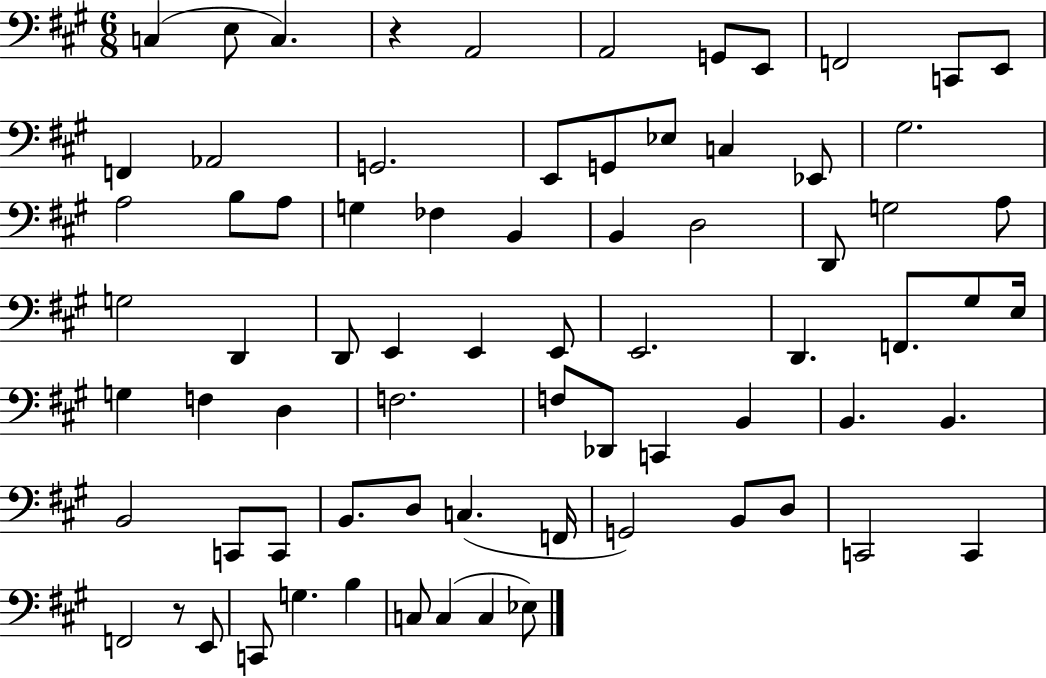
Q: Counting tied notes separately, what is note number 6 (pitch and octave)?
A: G2